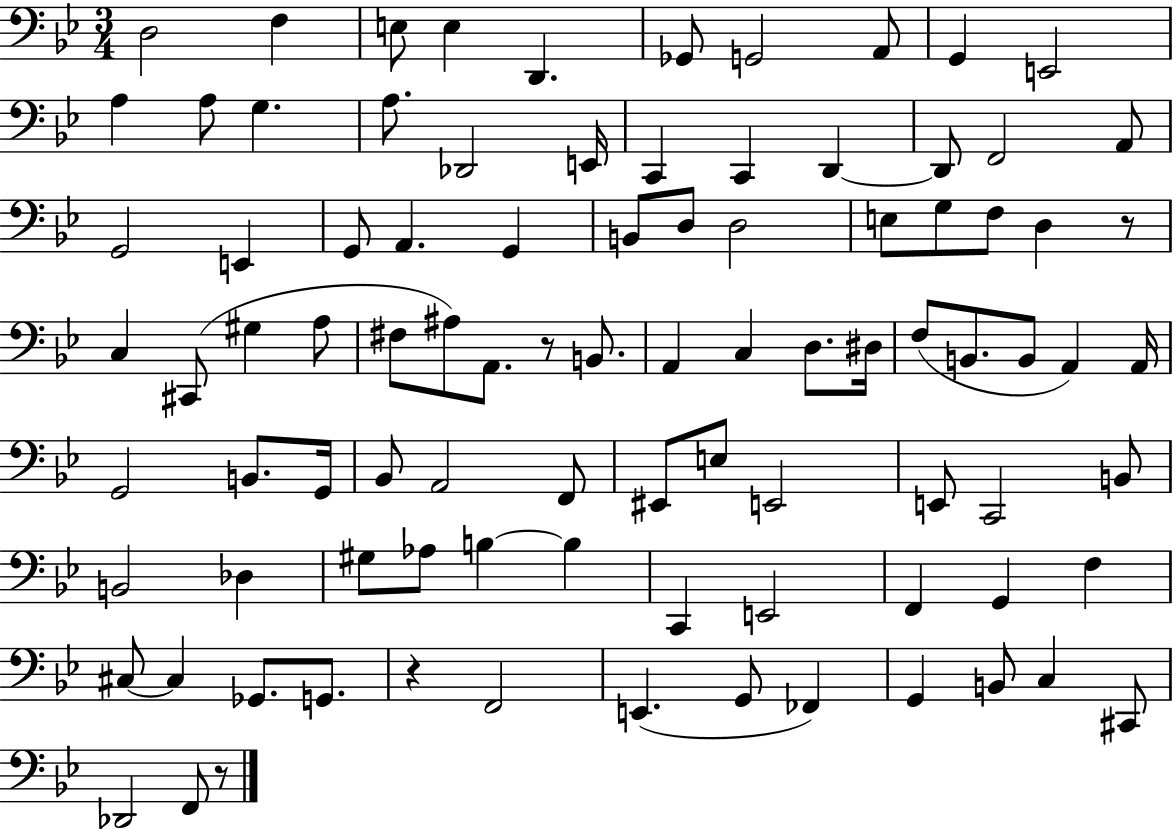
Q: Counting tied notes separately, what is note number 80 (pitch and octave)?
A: E2